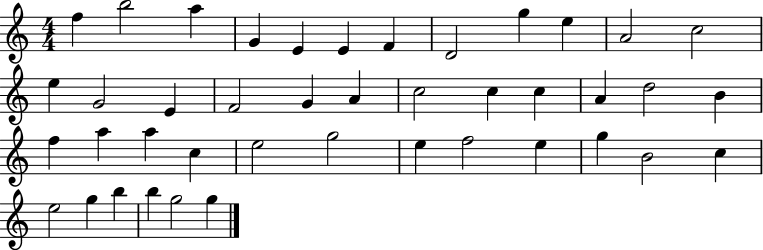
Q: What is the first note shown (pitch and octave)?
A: F5